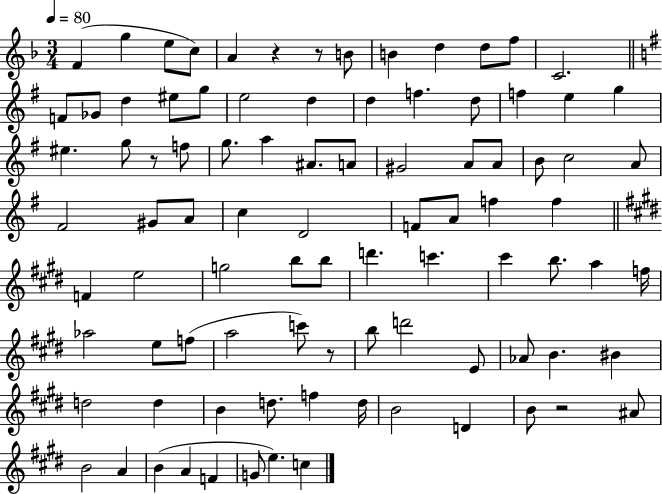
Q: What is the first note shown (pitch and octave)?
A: F4